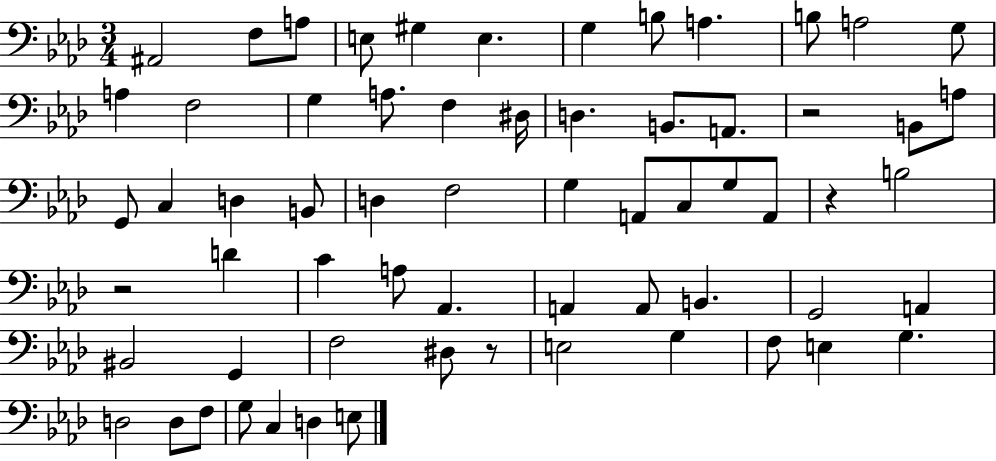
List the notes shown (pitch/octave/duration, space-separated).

A#2/h F3/e A3/e E3/e G#3/q E3/q. G3/q B3/e A3/q. B3/e A3/h G3/e A3/q F3/h G3/q A3/e. F3/q D#3/s D3/q. B2/e. A2/e. R/h B2/e A3/e G2/e C3/q D3/q B2/e D3/q F3/h G3/q A2/e C3/e G3/e A2/e R/q B3/h R/h D4/q C4/q A3/e Ab2/q. A2/q A2/e B2/q. G2/h A2/q B#2/h G2/q F3/h D#3/e R/e E3/h G3/q F3/e E3/q G3/q. D3/h D3/e F3/e G3/e C3/q D3/q E3/e